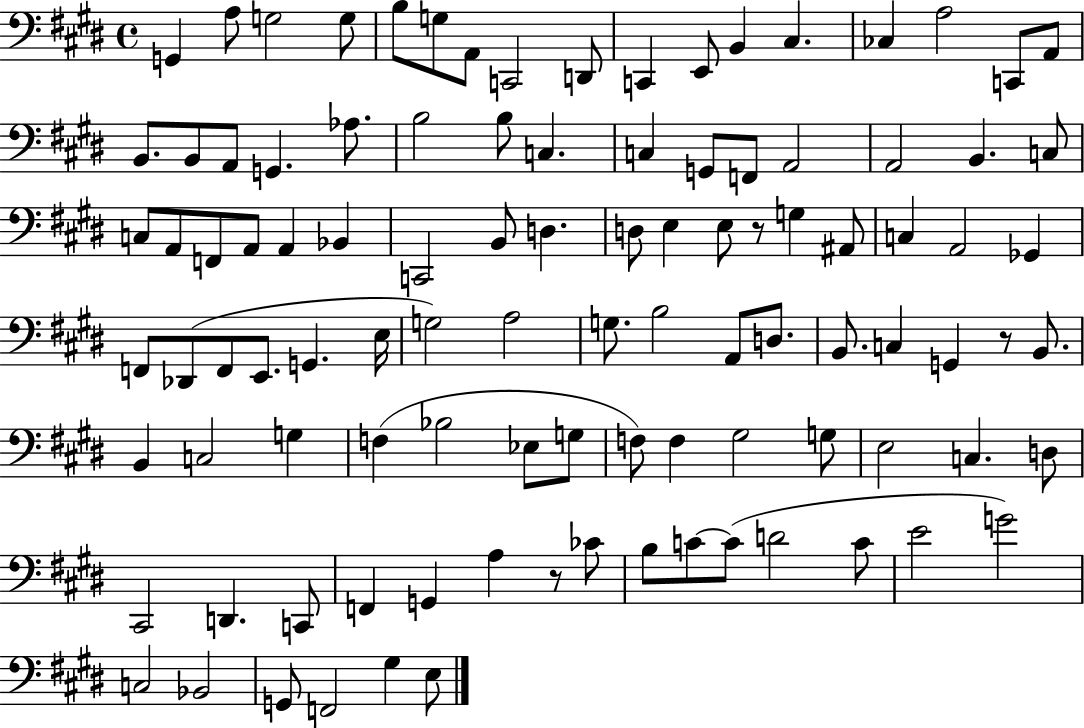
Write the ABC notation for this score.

X:1
T:
M:C
L:1/8
K:E clef=bass
=G,,2 A, =G,4 =G, | B, =G, A,, =C,,4 =D,, | =C,,2 E,, B,,2 ^C,3 | _C,2 A,4 =C,, A,, |
B,,3/2 B,, A,, =G,,3 _A,3/2 | B,4 B, =C,3 | =C,2 =G,, =F,, A,,4 | A,,4 B,,3 =C, |
=C, A,, =F,, A,, A,,2 _B,,2 | =C,,4 B,, =D,3 | =D, E,2 E, z =G,2 ^A,, | =C,2 A,,4 _G,,2 |
=F,, (_D,, =F,, E,,3/2 =G,,3 E,/2 | =G,4) A,4 | =G,3/2 B,4 A,, =D,3/2 | B,,3/2 =C,2 =G,,2 z B,,3/2 |
B,,2 =C,4 =G,2 | (=F,2 _B,4 _E, =G, | =F,) =F,2 G,4 =G, | E,4 =C,3 =D, |
C,,4 =D,,3 =C,, | =F,,2 =G,,2 A,2 z _C | B, =C- (=C =D4 =C | E4 =G4) |
=C,4 _B,,4 | =G,, =F,,4 ^G,2 E, |]